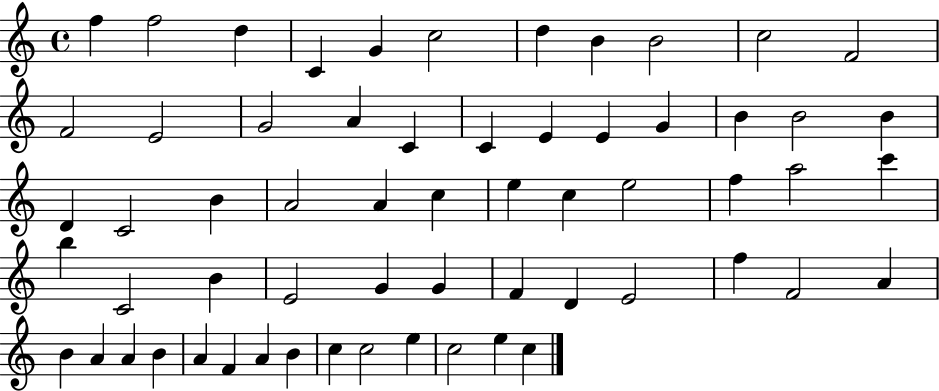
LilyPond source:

{
  \clef treble
  \time 4/4
  \defaultTimeSignature
  \key c \major
  f''4 f''2 d''4 | c'4 g'4 c''2 | d''4 b'4 b'2 | c''2 f'2 | \break f'2 e'2 | g'2 a'4 c'4 | c'4 e'4 e'4 g'4 | b'4 b'2 b'4 | \break d'4 c'2 b'4 | a'2 a'4 c''4 | e''4 c''4 e''2 | f''4 a''2 c'''4 | \break b''4 c'2 b'4 | e'2 g'4 g'4 | f'4 d'4 e'2 | f''4 f'2 a'4 | \break b'4 a'4 a'4 b'4 | a'4 f'4 a'4 b'4 | c''4 c''2 e''4 | c''2 e''4 c''4 | \break \bar "|."
}